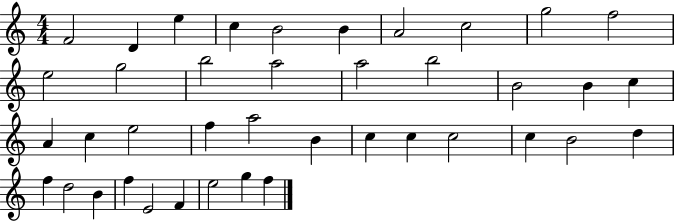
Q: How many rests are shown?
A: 0